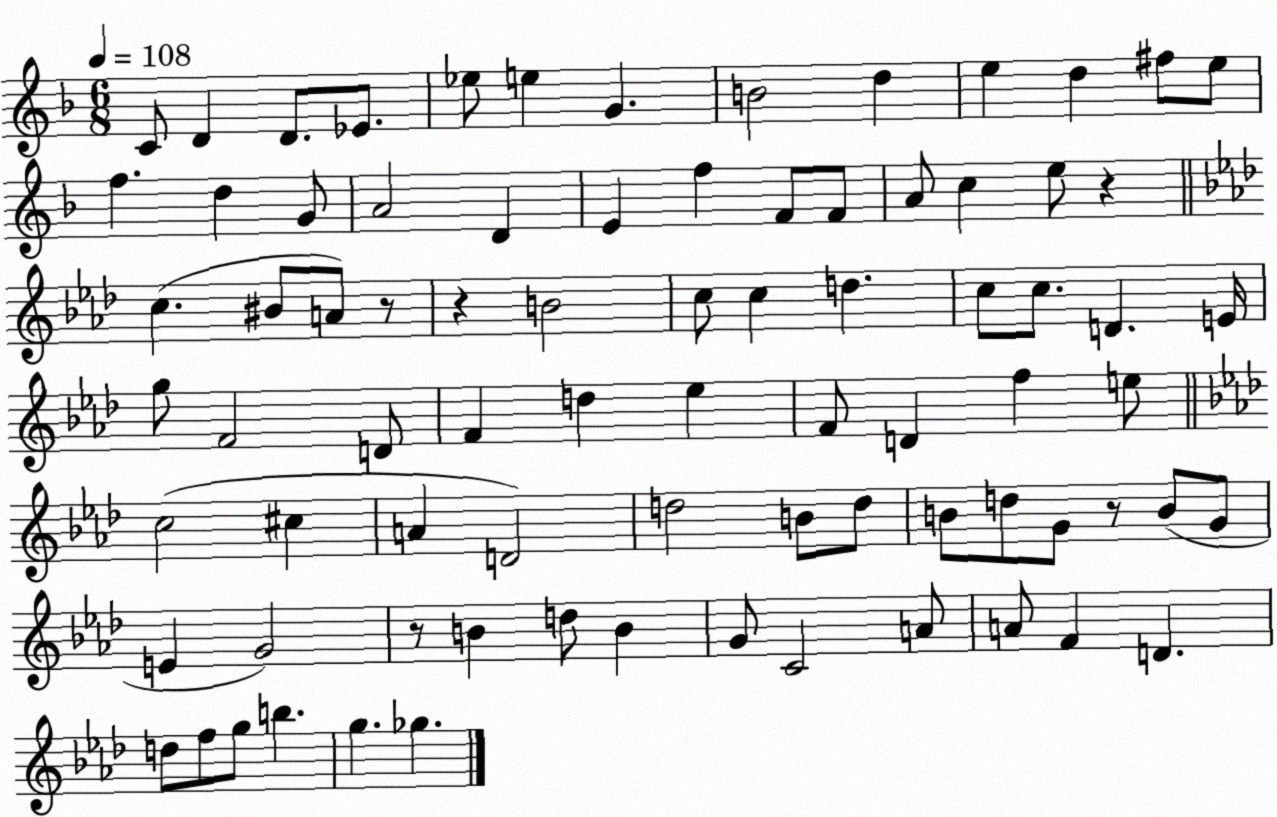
X:1
T:
M:6/8
L:1/8
Q:1/4=108
K:F
C D2 D3/2 _E3/2 | _e =e2 G3 | =B4 d2 | e2 d2 ^f e |
f3 d2 G | A4 D2 | E2 f2 F F | A c2 e z2 ||
K:Fm
(c3 ^B =A) z | z2 =B4 | c c2 =d3 | c c3/2 =D3 =E/2 |
g F4 =D | F2 =d2 e2 | F =D2 f2 =e ||
K:Ab
(c4 ^c2 | =A2 =D4) | =d4 =B =d | =B =d G z (=B G |
=E2 G4) | z =B2 =d =B2 | G C4 =A | =A F2 =D3 |
=d f g =b3 | g3 _g3 |]